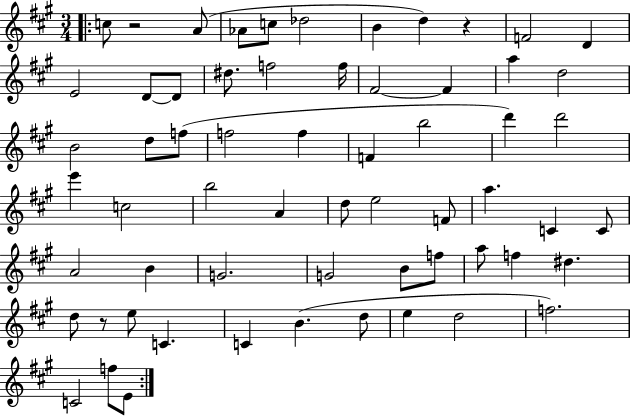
{
  \clef treble
  \numericTimeSignature
  \time 3/4
  \key a \major
  \repeat volta 2 { \bar ".|:" c''8 r2 a'8( | aes'8 c''8 des''2 | b'4 d''4) r4 | f'2 d'4 | \break e'2 d'8~ d'8 | dis''8. f''2 f''16 | fis'2~ fis'4 | a''4 d''2 | \break b'2 d''8 f''8( | f''2 f''4 | f'4 b''2 | d'''4) d'''2 | \break e'''4 c''2 | b''2 a'4 | d''8 e''2 f'8 | a''4. c'4 c'8 | \break a'2 b'4 | g'2. | g'2 b'8 f''8 | a''8 f''4 dis''4. | \break d''8 r8 e''8 c'4. | c'4 b'4.( d''8 | e''4 d''2 | f''2.) | \break c'2 f''8 e'8 | }
}